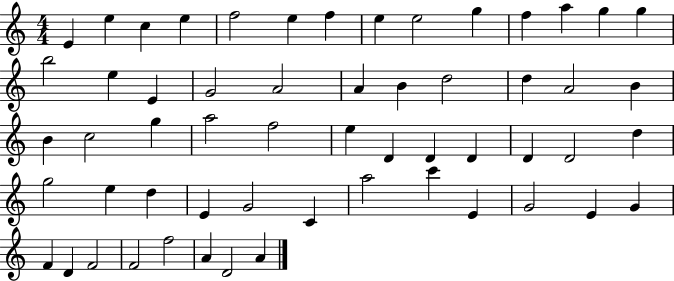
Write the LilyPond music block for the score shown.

{
  \clef treble
  \numericTimeSignature
  \time 4/4
  \key c \major
  e'4 e''4 c''4 e''4 | f''2 e''4 f''4 | e''4 e''2 g''4 | f''4 a''4 g''4 g''4 | \break b''2 e''4 e'4 | g'2 a'2 | a'4 b'4 d''2 | d''4 a'2 b'4 | \break b'4 c''2 g''4 | a''2 f''2 | e''4 d'4 d'4 d'4 | d'4 d'2 d''4 | \break g''2 e''4 d''4 | e'4 g'2 c'4 | a''2 c'''4 e'4 | g'2 e'4 g'4 | \break f'4 d'4 f'2 | f'2 f''2 | a'4 d'2 a'4 | \bar "|."
}